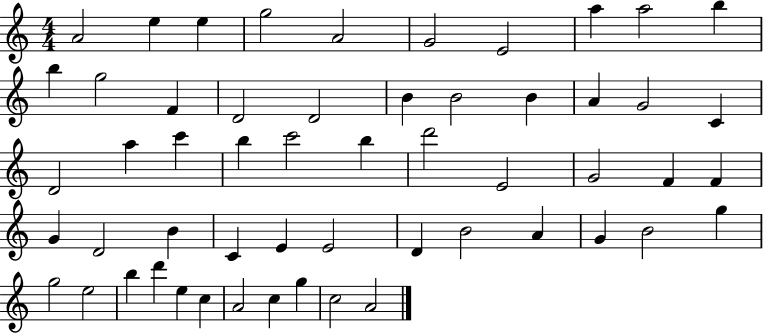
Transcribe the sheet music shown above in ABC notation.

X:1
T:
M:4/4
L:1/8
K:C
A4 e2 e2 | g4 A4 | G4 E4 | a2 a4 b2 |
b2 g4 F2 | D4 D4 | B2 B4 B2 | A2 G4 C2 |
D4 a2 c'2 | b2 c'4 b2 | d'4 E4 | G4 F2 F2 |
G2 D4 B2 | C2 E2 E4 | D2 B4 A2 | G2 B4 g2 |
g4 e4 | b2 d'2 e2 c2 | A4 c2 g2 | c4 A4 |]